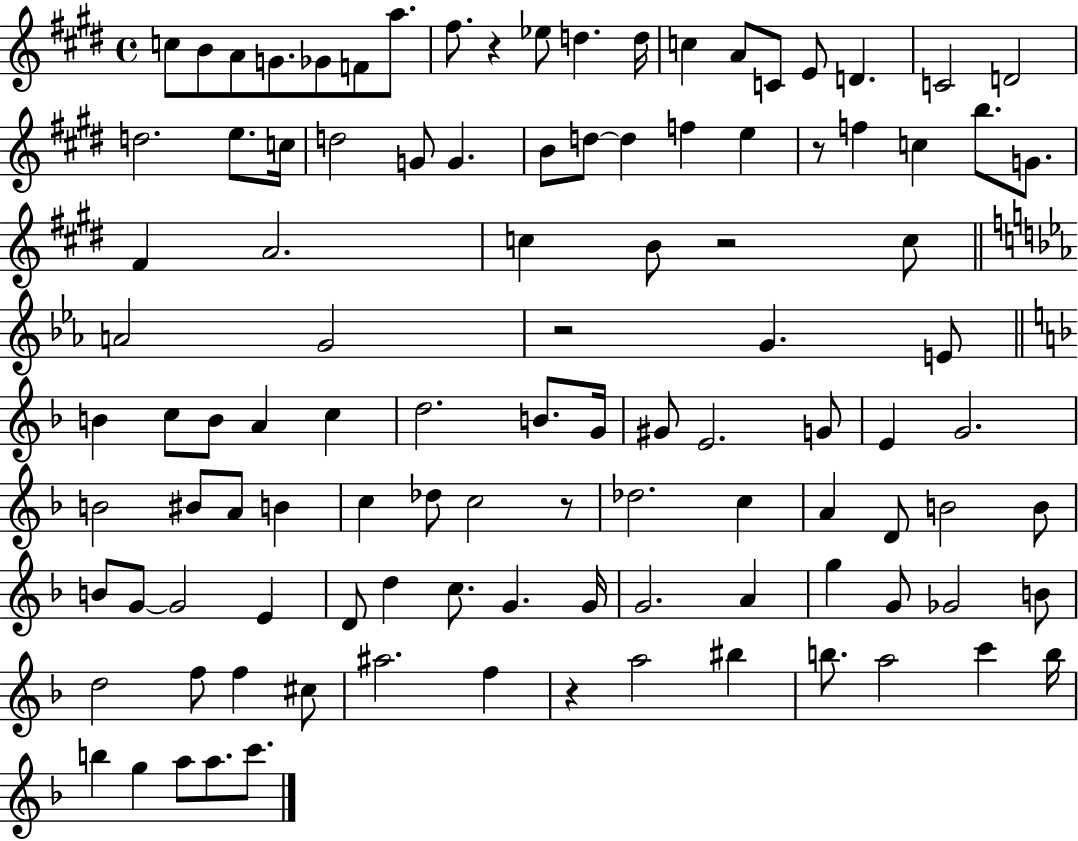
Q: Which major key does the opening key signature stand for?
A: E major